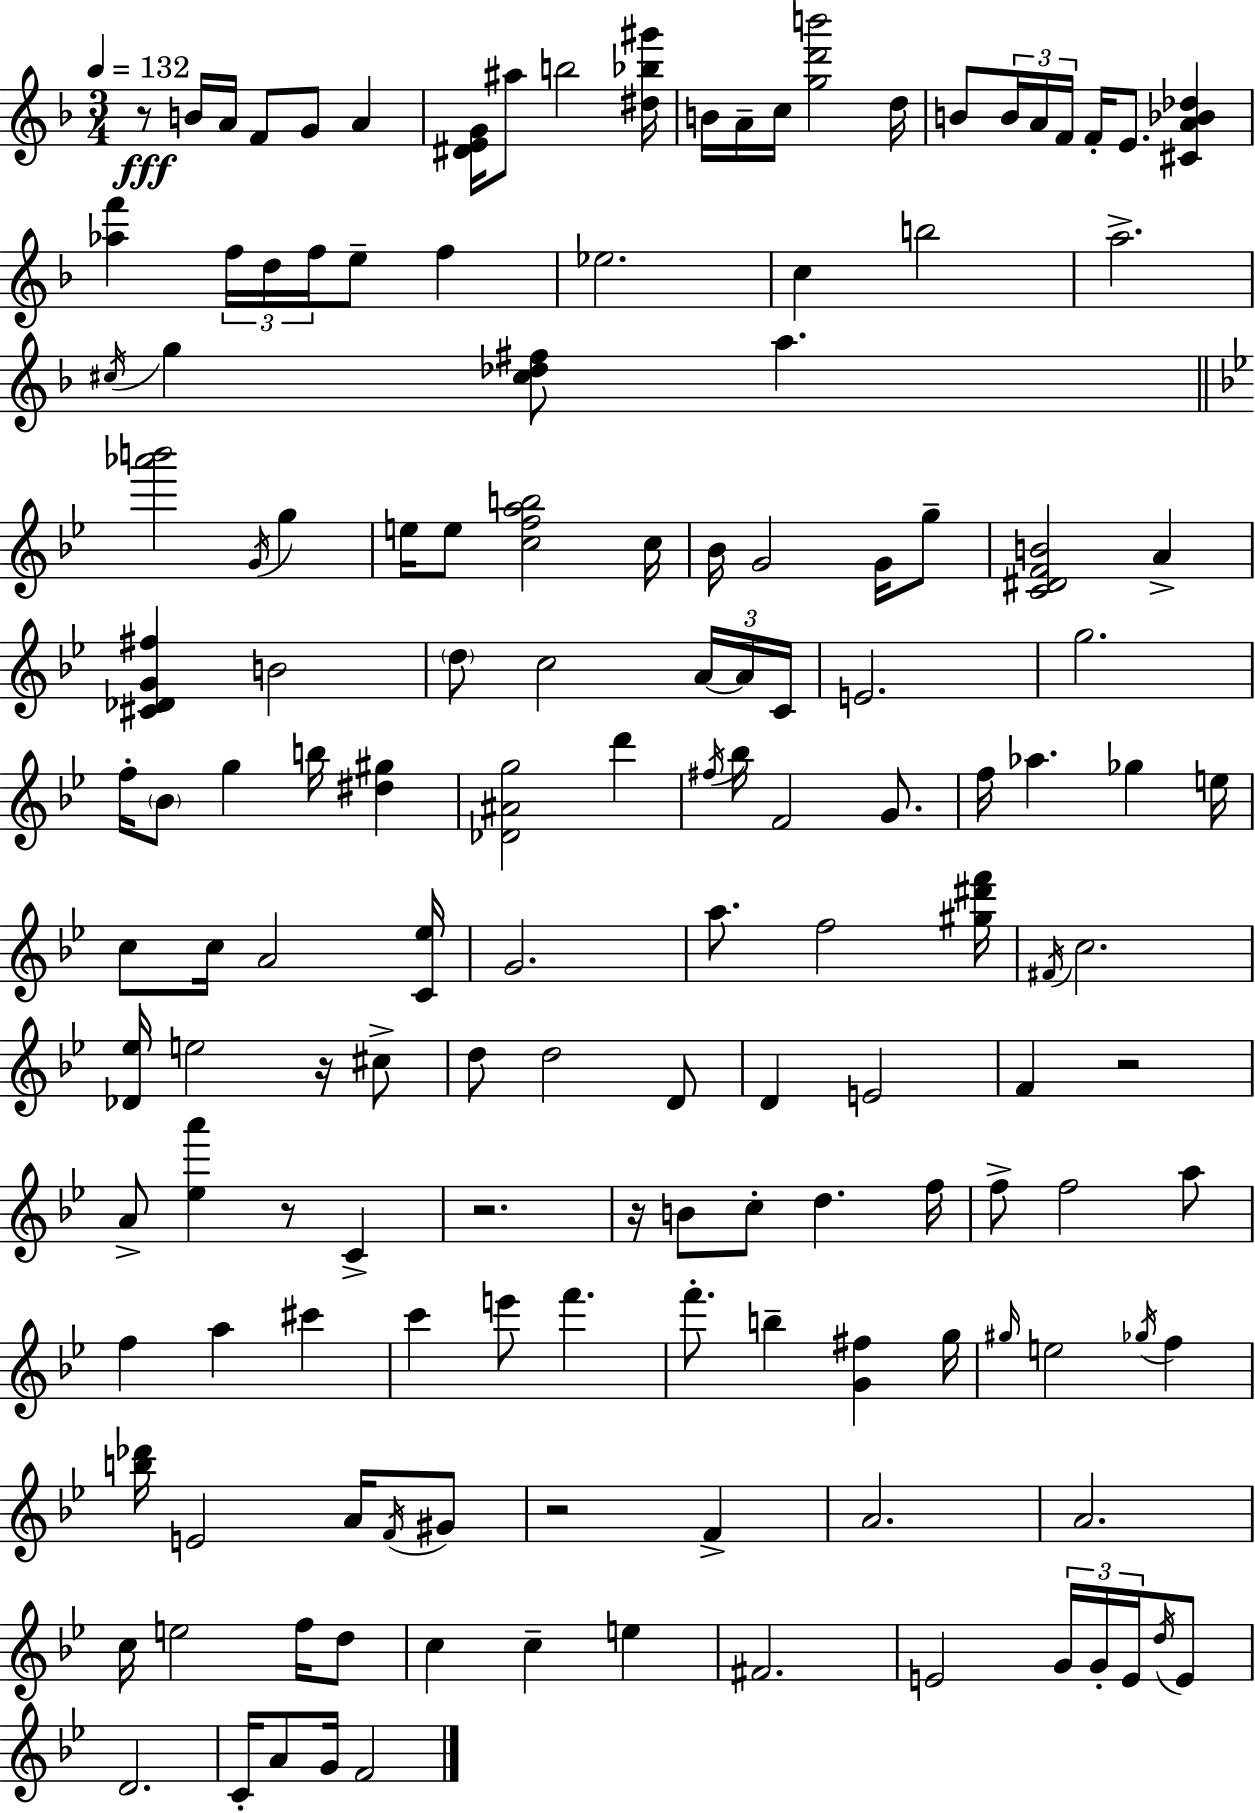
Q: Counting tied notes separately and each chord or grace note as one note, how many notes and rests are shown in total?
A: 149